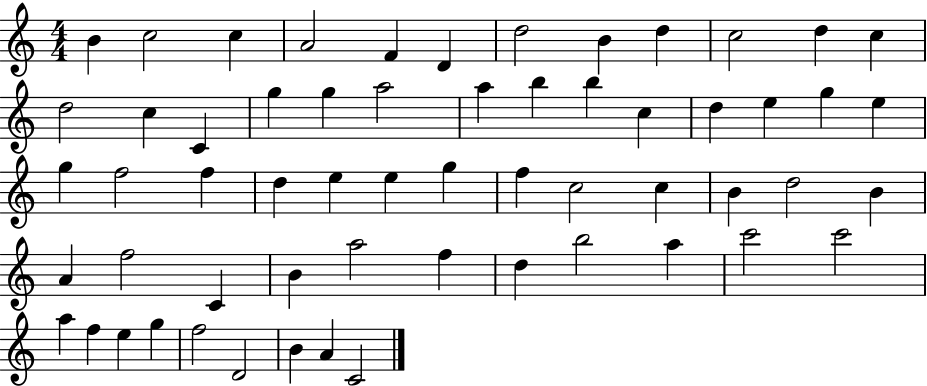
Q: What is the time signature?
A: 4/4